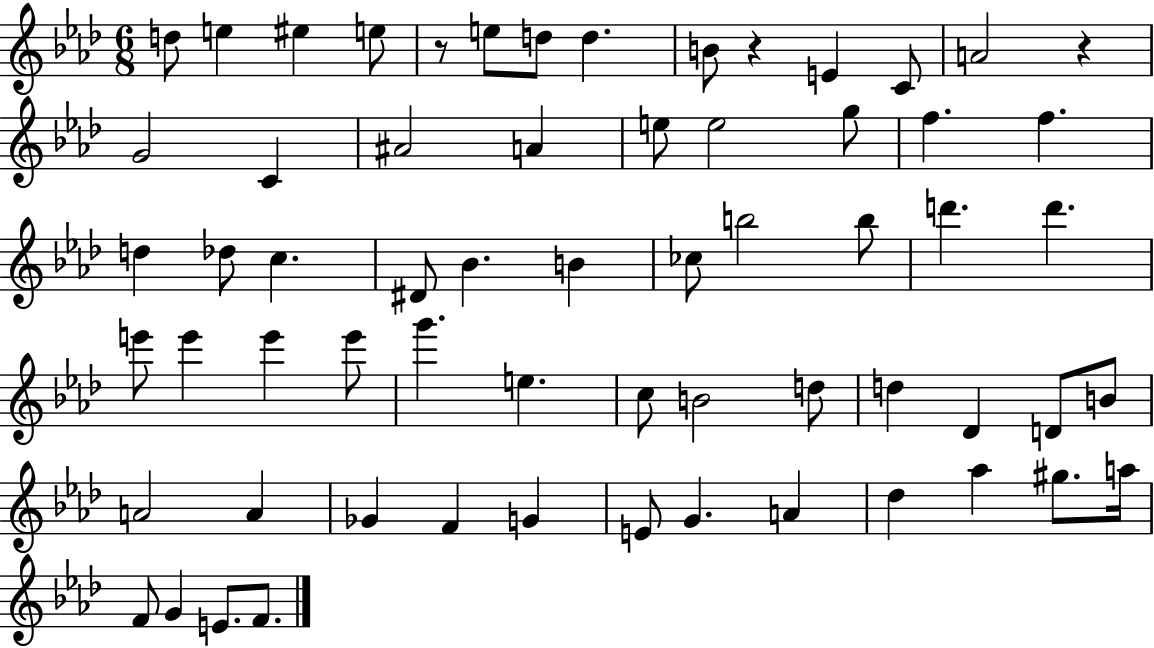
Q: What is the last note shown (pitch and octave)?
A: F4